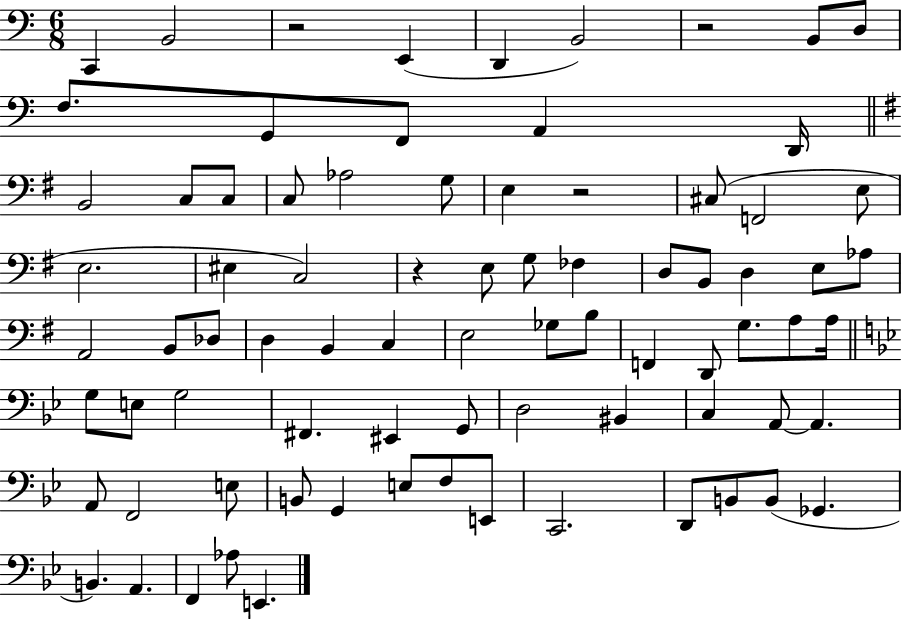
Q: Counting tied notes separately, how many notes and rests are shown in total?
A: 80